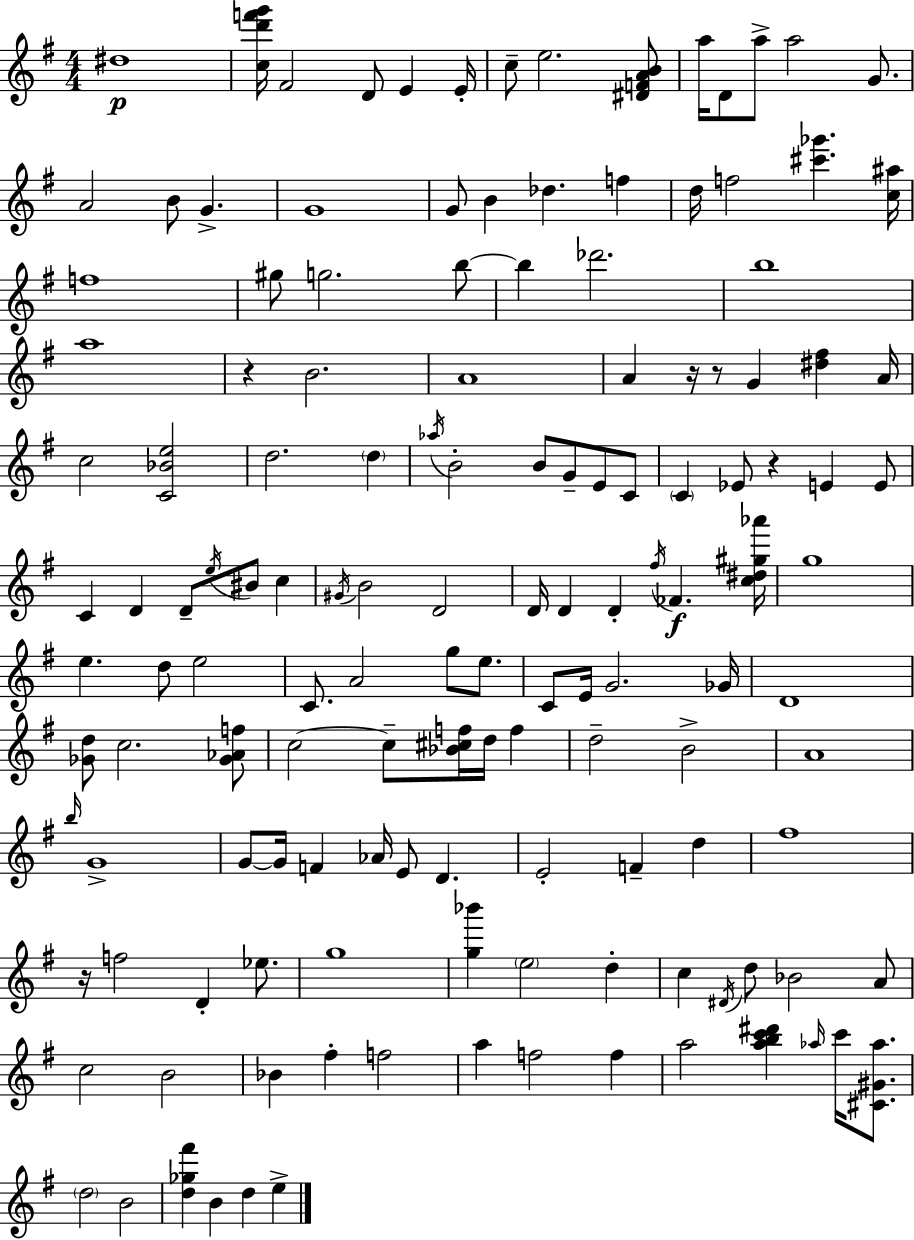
{
  \clef treble
  \numericTimeSignature
  \time 4/4
  \key g \major
  dis''1\p | <c'' d''' f''' g'''>16 fis'2 d'8 e'4 e'16-. | c''8-- e''2. <dis' f' a' b'>8 | a''16 d'8 a''8-> a''2 g'8. | \break a'2 b'8 g'4.-> | g'1 | g'8 b'4 des''4. f''4 | d''16 f''2 <cis''' ges'''>4. <c'' ais''>16 | \break f''1 | gis''8 g''2. b''8~ | b''4 des'''2. | b''1 | \break a''1 | r4 b'2. | a'1 | a'4 r16 r8 g'4 <dis'' fis''>4 a'16 | \break c''2 <c' bes' e''>2 | d''2. \parenthesize d''4 | \acciaccatura { aes''16 } b'2-. b'8 g'8-- e'8 c'8 | \parenthesize c'4 ees'8 r4 e'4 e'8 | \break c'4 d'4 d'8-- \acciaccatura { e''16 } bis'8 c''4 | \acciaccatura { gis'16 } b'2 d'2 | d'16 d'4 d'4-. \acciaccatura { fis''16 }\f fes'4. <c'' dis'' gis'' aes'''>16 | g''1 | \break e''4. d''8 e''2 | c'8. a'2 g''8 e''8. | c'8 e'16 g'2. ges'16 | d'1 | \break <ges' d''>8 c''2. <ges' aes' f''>8 | c''2~ c''8-- <bes' cis'' f''>16 d''16 f''4 | d''2-- b'2-> | a'1 | \break \grace { b''16 } g'1-> | g'8~ g'16 f'4 aes'16 e'8 d'4. | e'2-. f'4-- d''4 | fis''1 | \break r16 f''2 d'4-. ees''8. | g''1 | <g'' bes'''>4 \parenthesize e''2 d''4-. | c''4 \acciaccatura { dis'16 } d''8 bes'2 a'8 | \break c''2 b'2 | bes'4 fis''4-. f''2 | a''4 f''2 f''4 | a''2 <a'' b'' c''' dis'''>4 \grace { aes''16 } c'''16 <cis' gis' aes''>8. | \break \parenthesize d''2 b'2 | <d'' ges'' fis'''>4 b'4 d''4 e''4-> | \bar "|."
}